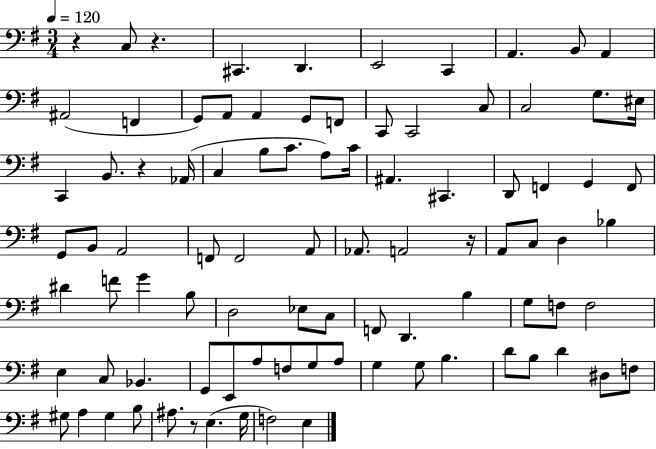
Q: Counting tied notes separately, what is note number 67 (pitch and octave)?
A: F3